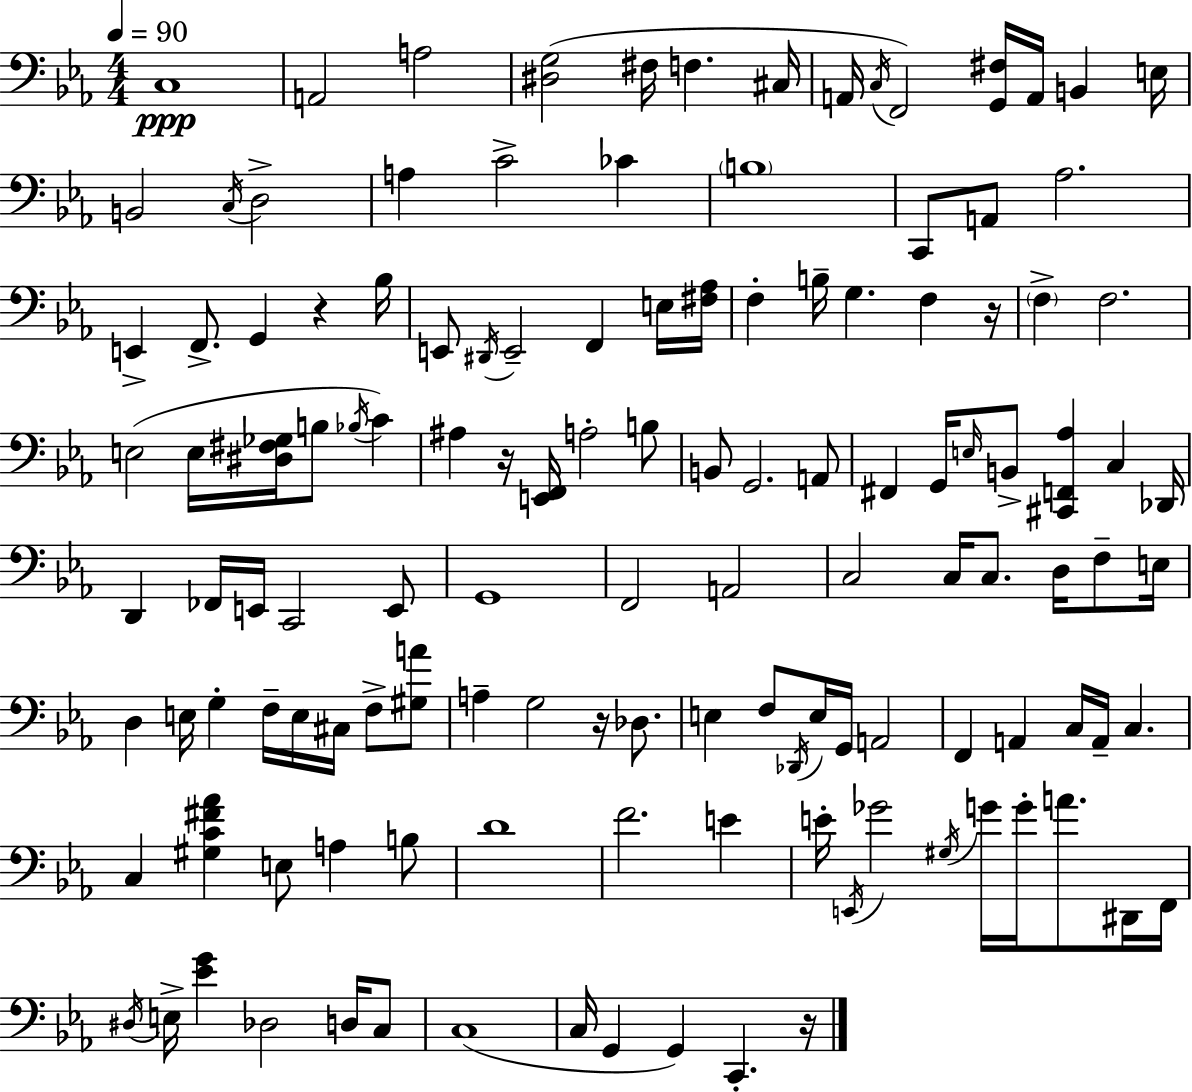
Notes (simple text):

C3/w A2/h A3/h [D#3,G3]/h F#3/s F3/q. C#3/s A2/s {C3/s} F2/h [G2,F#3]/s A2/s B2/q E3/s B2/h {C3/s} D3/h A3/q C4/h Cb4/q B3/w C2/e A2/e Ab3/h. E2/q F2/e. G2/q R/q Bb3/s E2/e {D#2/s} E2/h F2/q E3/s [F#3,Ab3]/s F3/q B3/s G3/q. F3/q R/s F3/q F3/h. E3/h E3/s [D#3,F#3,Gb3]/s B3/e {Bb3/s} C4/q A#3/q R/s [E2,F2]/s A3/h B3/e B2/e G2/h. A2/e F#2/q G2/s {E3/s} B2/e [C#2,F2,Ab3]/q C3/q Db2/s D2/q Fb2/s E2/s C2/h E2/e G2/w F2/h A2/h C3/h C3/s C3/e. D3/s F3/e E3/s D3/q E3/s G3/q F3/s E3/s C#3/s F3/e [G#3,A4]/e A3/q G3/h R/s Db3/e. E3/q F3/e {Db2/s} E3/s G2/s A2/h F2/q A2/q C3/s A2/s C3/q. C3/q [G#3,C4,F#4,Ab4]/q E3/e A3/q B3/e D4/w F4/h. E4/q E4/s {E2/s} Gb4/h {G#3/s} G4/s G4/s A4/e. D#2/s F2/s {D#3/s} E3/s [Eb4,G4]/q Db3/h D3/s C3/e C3/w C3/s G2/q G2/q C2/q. R/s